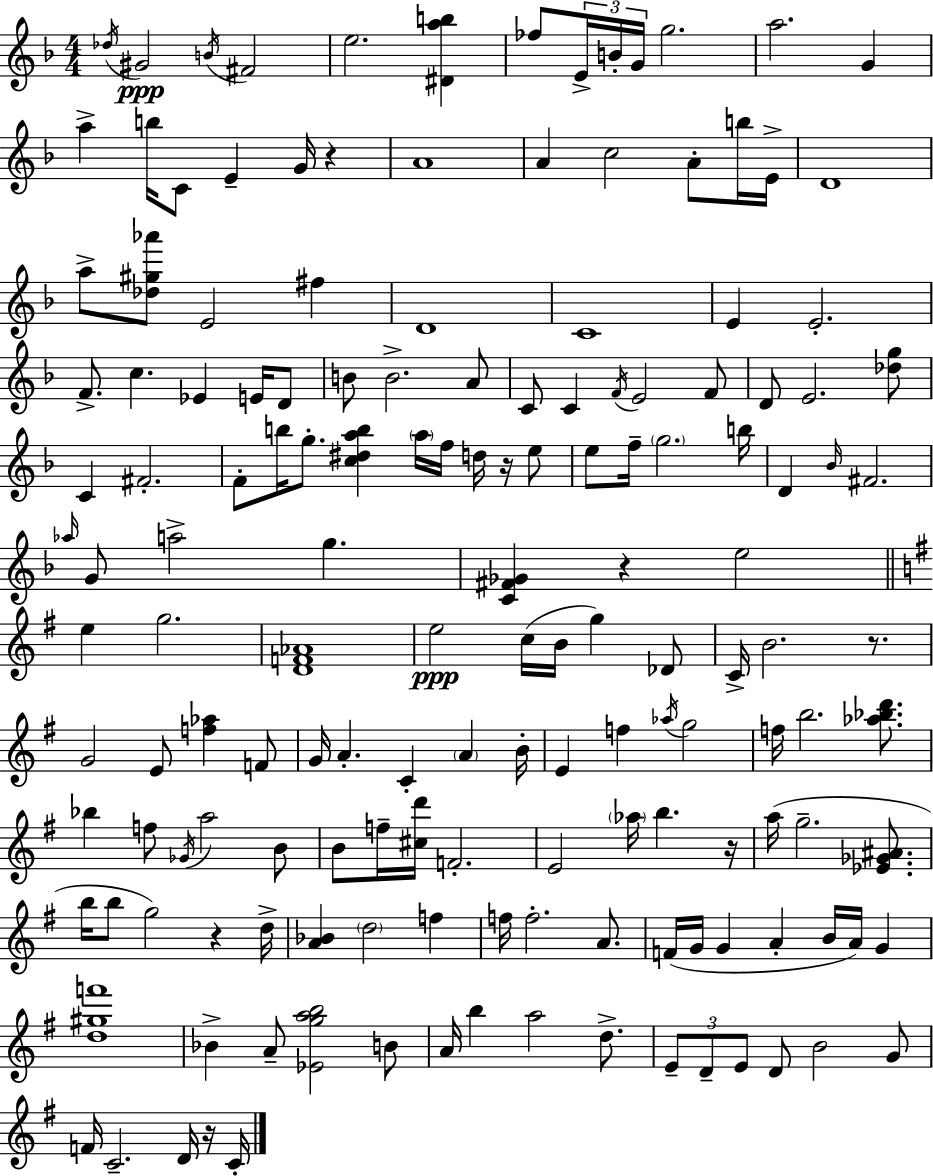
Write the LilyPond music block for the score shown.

{
  \clef treble
  \numericTimeSignature
  \time 4/4
  \key d \minor
  \acciaccatura { des''16 }\ppp gis'2 \acciaccatura { b'16 } fis'2 | e''2. <dis' a'' b''>4 | fes''8 \tuplet 3/2 { e'16-> b'16-. g'16 } g''2. | a''2. g'4 | \break a''4-> b''16 c'8 e'4-- g'16 r4 | a'1 | a'4 c''2 a'8-. b''16 e'16-> | d'1 | \break a''8-> <des'' gis'' aes'''>8 e'2 fis''4 | d'1 | c'1 | e'4 e'2.-. | \break f'8.-> c''4. ees'4 e'16 d'8 | b'8 b'2.-> a'8 | c'8 c'4 \acciaccatura { f'16 } e'2 f'8 | d'8 e'2. <des'' g''>8 | \break c'4 fis'2.-. | f'8-. b''16 g''8.-. <c'' dis'' a'' b''>4 \parenthesize a''16 f''16 d''16 r16 e''8 | e''8 f''16-- \parenthesize g''2. b''16 | d'4 \grace { bes'16 } fis'2. | \break \grace { aes''16 } g'8 a''2-> g''4. | <c' fis' ges'>4 r4 e''2 | \bar "||" \break \key e \minor e''4 g''2. | <d' f' aes'>1 | e''2\ppp c''16( b'16 g''4) des'8 | c'16-> b'2. r8. | \break g'2 e'8 <f'' aes''>4 f'8 | g'16 a'4.-. c'4-. \parenthesize a'4 b'16-. | e'4 f''4 \acciaccatura { aes''16 } g''2 | f''16 b''2. <aes'' bes'' d'''>8. | \break bes''4 f''8 \acciaccatura { ges'16 } a''2 b'8 | b'8 f''16-- <cis'' d'''>16 f'2.-. | e'2 \parenthesize aes''16 b''4. r16 | a''16( g''2.-- <ees' ges' ais'>8. | \break b''16 b''8 g''2) r4 d''16-> | <a' bes'>4 \parenthesize d''2 f''4 | f''16 f''2.-. a'8. | f'16( g'16 g'4 a'4-. b'16 a'16) g'4 | \break <d'' gis'' f'''>1 | bes'4-> a'8-- <ees' g'' a'' b''>2 b'8 | a'16 b''4 a''2 d''8.-> | \tuplet 3/2 { e'8-- d'8-- e'8 } d'8 b'2 g'8 | \break f'16 c'2.-- d'16 r16 c'16-. | \bar "|."
}